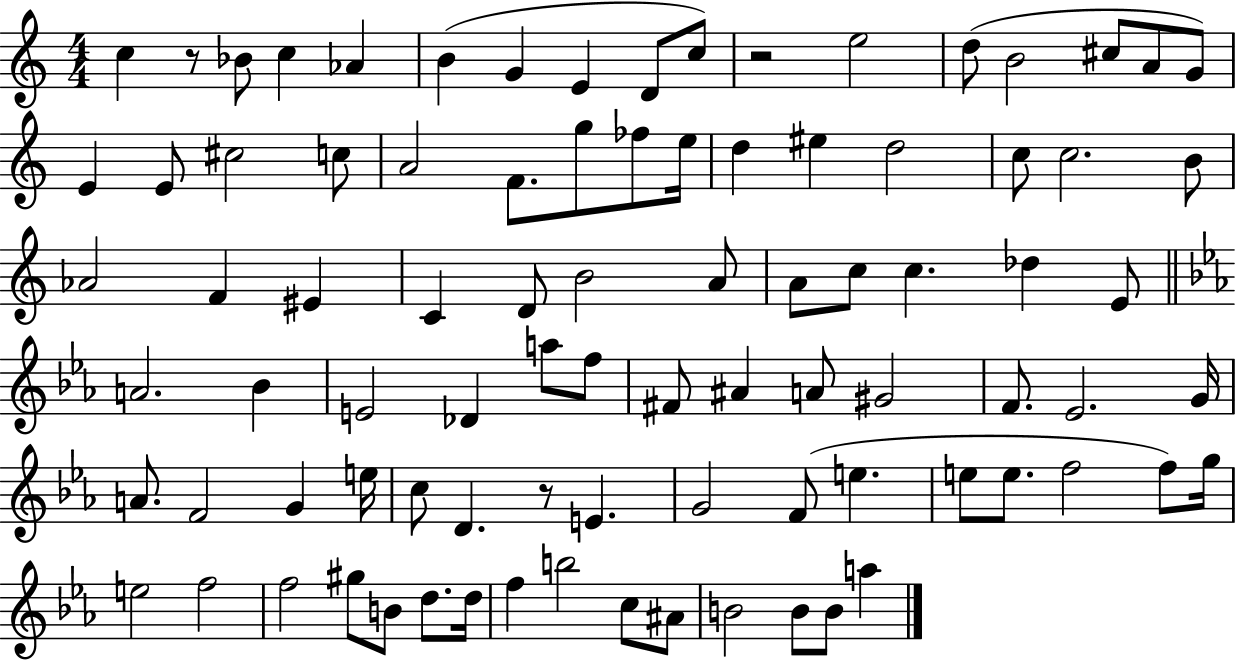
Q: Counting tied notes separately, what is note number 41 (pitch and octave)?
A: Db5